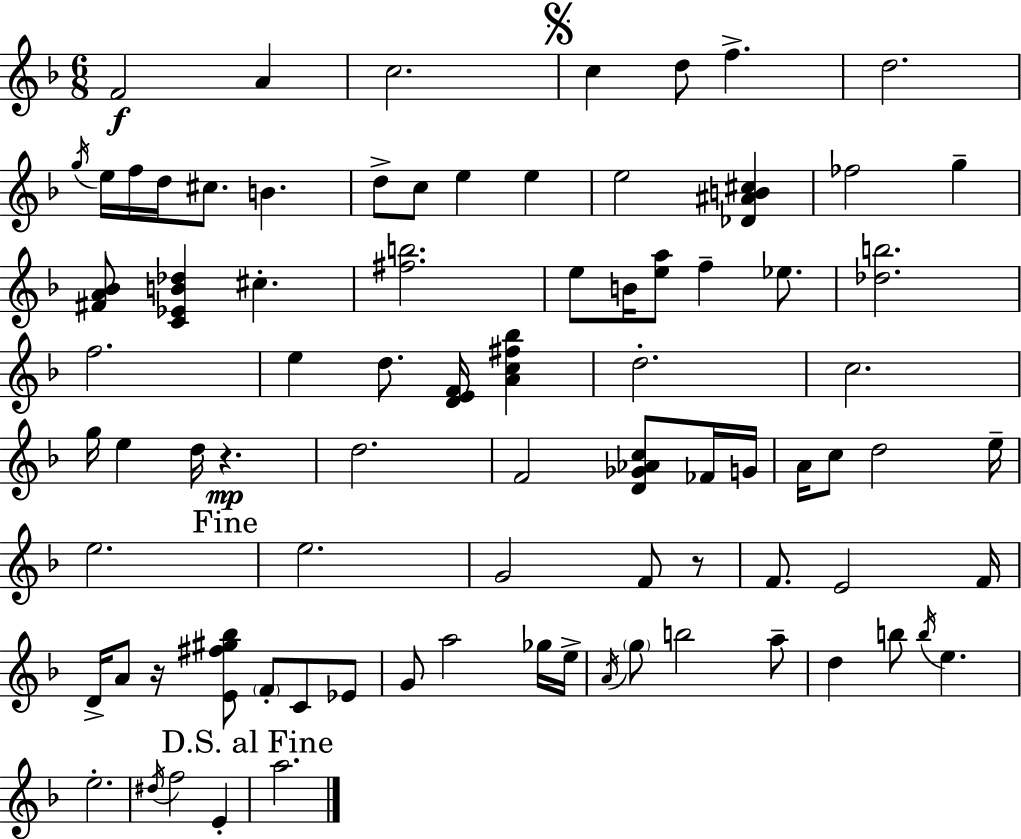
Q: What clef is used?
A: treble